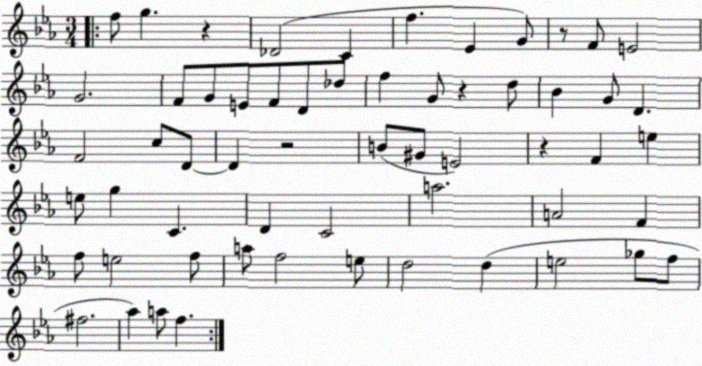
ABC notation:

X:1
T:
M:3/4
L:1/8
K:Eb
|: f g3 z2 | (_D4 C2 | f3 E2 G) | z F =E4 |
G6 | F G =E F D _d | f2 G z2 d | B2 G D3 |
F4 c D- | D2 z4 | (=B ^G =E4) | z2 F2 =e2 |
=e g2 C3 | D2 C4 | =a6 | =A4 F2 |
f =e4 f | =a f4 =e | d4 (d2 | =e4 _g f |
^f6 | a2) =a f3 :|